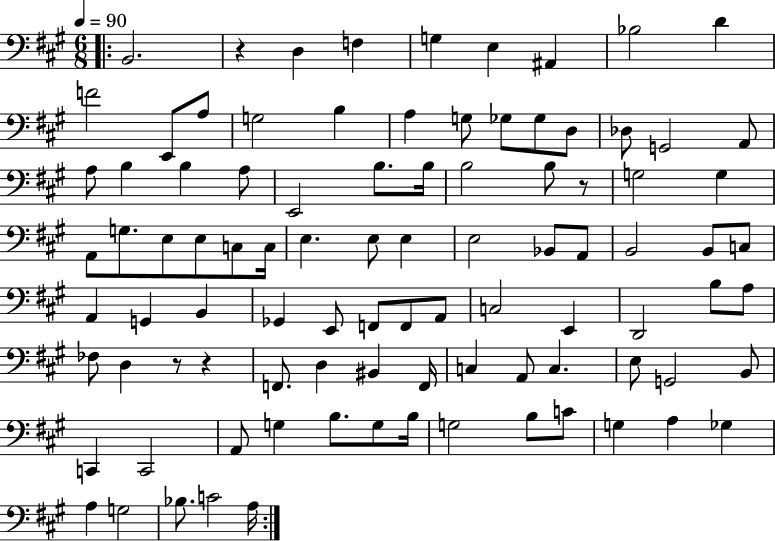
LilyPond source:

{
  \clef bass
  \numericTimeSignature
  \time 6/8
  \key a \major
  \tempo 4 = 90
  \repeat volta 2 { \bar ".|:" b,2. | r4 d4 f4 | g4 e4 ais,4 | bes2 d'4 | \break f'2 e,8 a8 | g2 b4 | a4 g8 ges8 ges8 d8 | des8 g,2 a,8 | \break a8 b4 b4 a8 | e,2 b8. b16 | b2 b8 r8 | g2 g4 | \break a,8 g8. e8 e8 c8 c16 | e4. e8 e4 | e2 bes,8 a,8 | b,2 b,8 c8 | \break a,4 g,4 b,4 | ges,4 e,8 f,8 f,8 a,8 | c2 e,4 | d,2 b8 a8 | \break fes8 d4 r8 r4 | f,8. d4 bis,4 f,16 | c4 a,8 c4. | e8 g,2 b,8 | \break c,4 c,2 | a,8 g4 b8. g8 b16 | g2 b8 c'8 | g4 a4 ges4 | \break a4 g2 | bes8. c'2 a16 | }
}